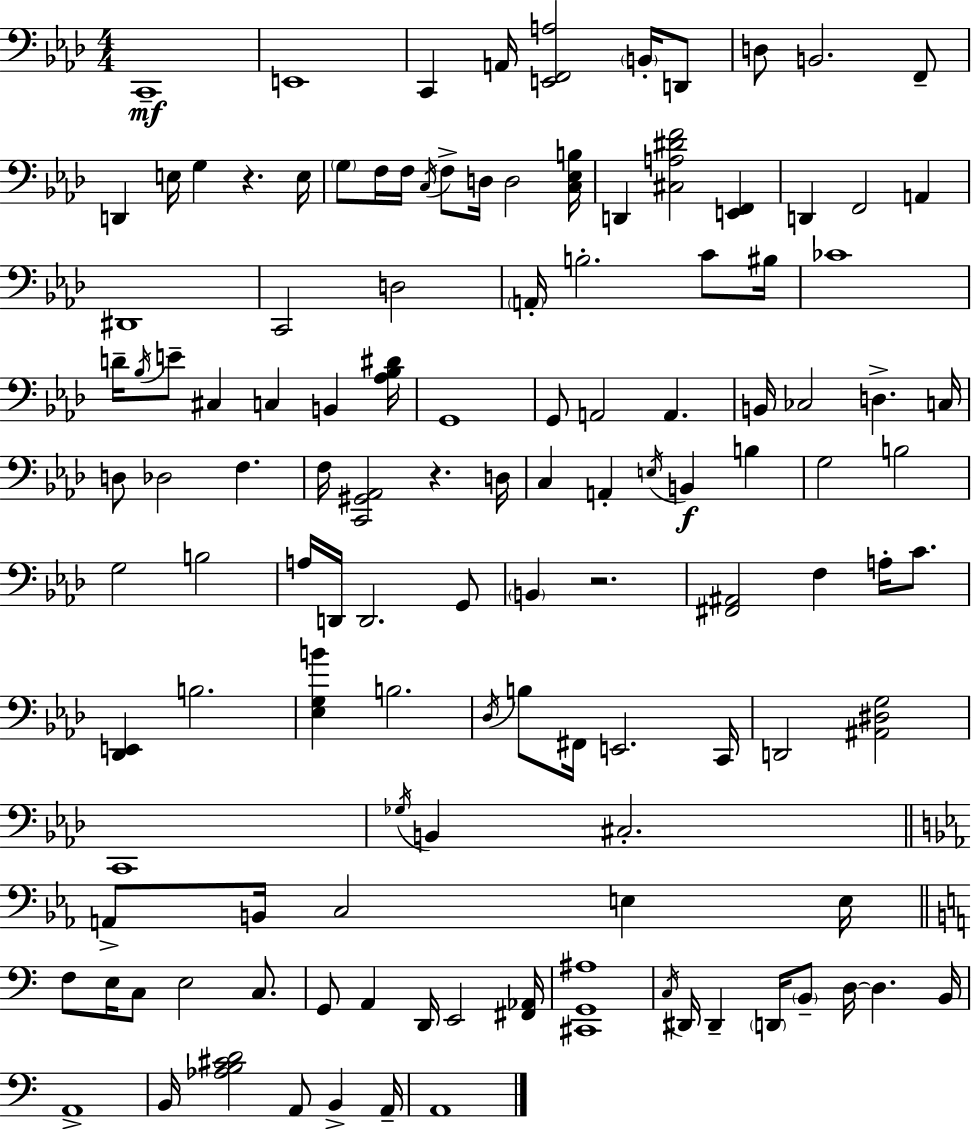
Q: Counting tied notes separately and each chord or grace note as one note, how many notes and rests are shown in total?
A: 124